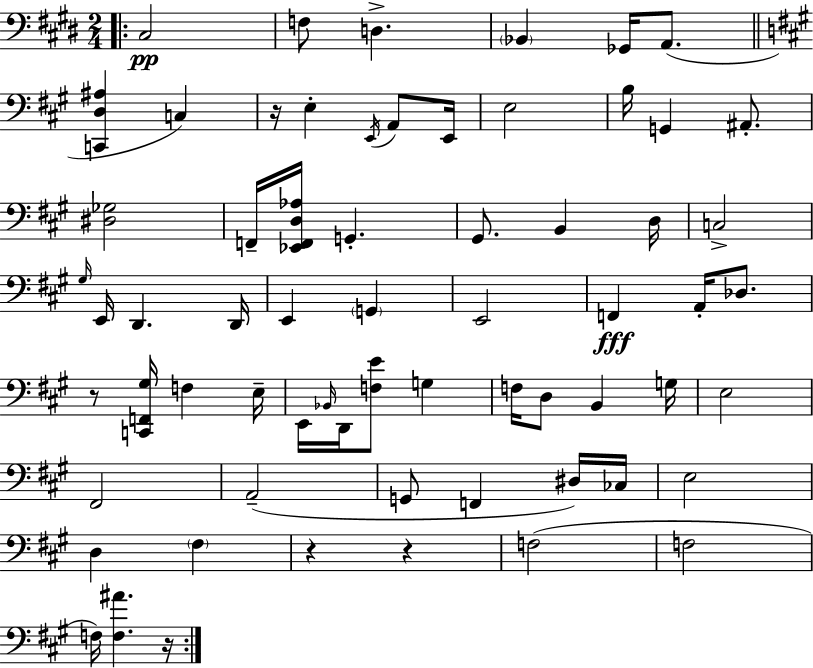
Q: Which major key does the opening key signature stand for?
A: E major